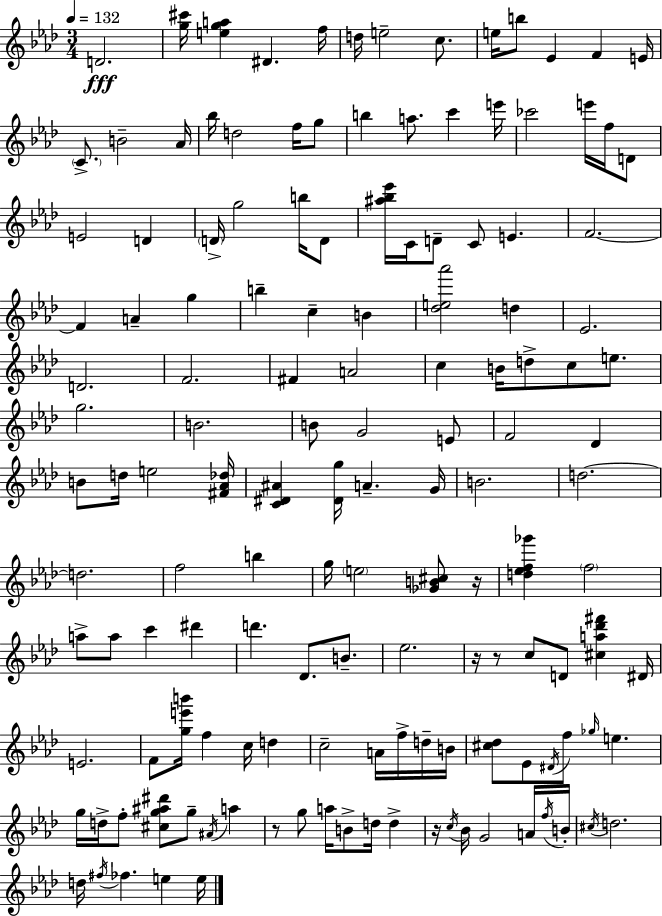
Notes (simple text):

D4/h. [G5,C#6]/s [E5,G5,A5]/q D#4/q. F5/s D5/s E5/h C5/e. E5/s B5/e Eb4/q F4/q E4/s C4/e. B4/h Ab4/s Bb5/s D5/h F5/s G5/e B5/q A5/e. C6/q E6/s Cb6/h E6/s F5/s D4/e E4/h D4/q D4/s G5/h B5/s D4/e [A#5,Bb5,Eb6]/s C4/s D4/e C4/e E4/q. F4/h. F4/q A4/q G5/q B5/q C5/q B4/q [Db5,E5,Ab6]/h D5/q Eb4/h. D4/h. F4/h. F#4/q A4/h C5/q B4/s D5/e C5/e E5/e. G5/h. B4/h. B4/e G4/h E4/e F4/h Db4/q B4/e D5/s E5/h [F#4,Ab4,Db5]/s [C4,D#4,A#4]/q [D#4,G5]/s A4/q. G4/s B4/h. D5/h. D5/h. F5/h B5/q G5/s E5/h [Gb4,B4,C#5]/e R/s [D5,Eb5,F5,Gb6]/q F5/h A5/e A5/e C6/q D#6/q D6/q. Db4/e. B4/e. Eb5/h. R/s R/e C5/e D4/e [C#5,A5,Db6,F#6]/q D#4/s E4/h. F4/e [G5,E6,B6]/s F5/q C5/s D5/q C5/h A4/s F5/s D5/s B4/s [C#5,Db5]/e Eb4/e {D#4/s} F5/e {Gb5/s} E5/q. G5/s D5/s F5/e [C#5,G5,A#5,D#6]/e G5/e {A#4/s} A5/q R/e G5/e A5/s B4/e D5/s D5/q R/s {C5/s} Bb4/s G4/h A4/s {F5/s} B4/s {C#5/s} D5/h. D5/s {F#5/s} Fb5/q. E5/q E5/s